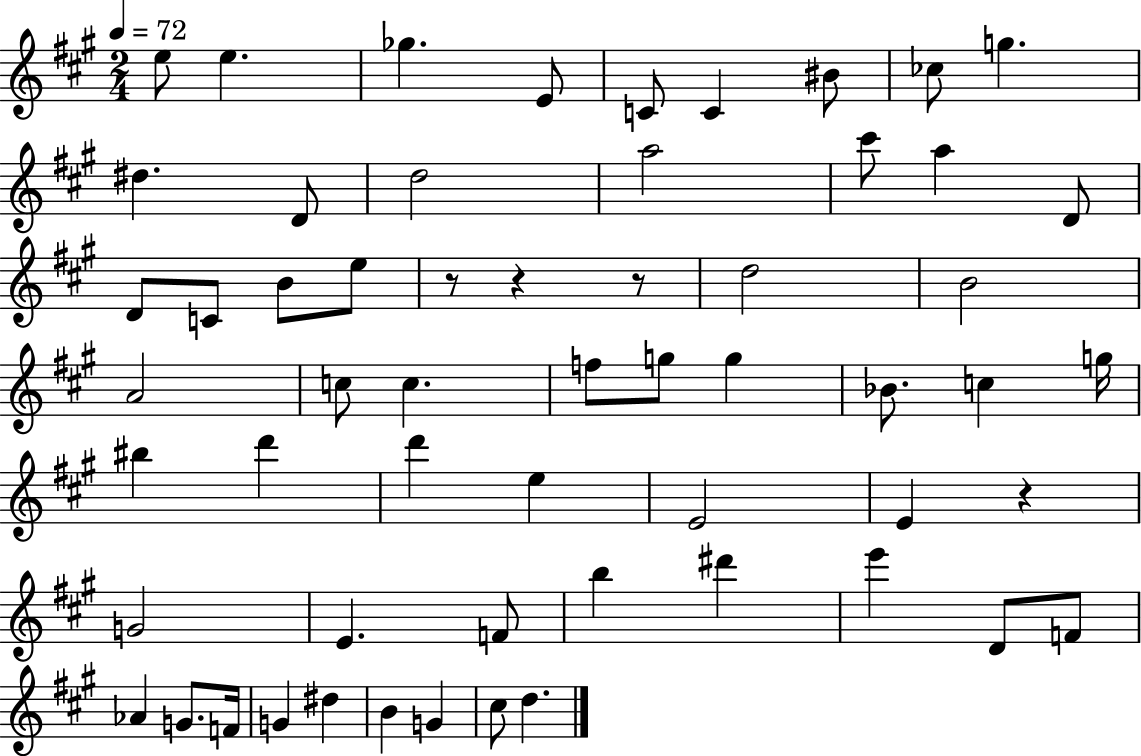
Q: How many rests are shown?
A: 4